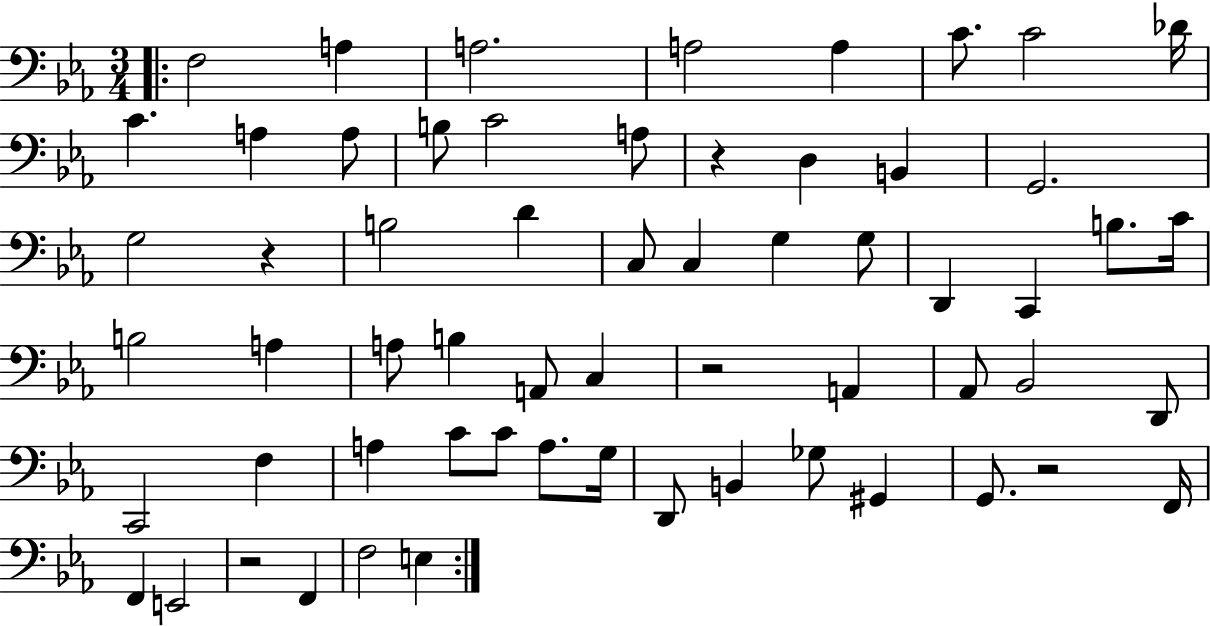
F3/h A3/q A3/h. A3/h A3/q C4/e. C4/h Db4/s C4/q. A3/q A3/e B3/e C4/h A3/e R/q D3/q B2/q G2/h. G3/h R/q B3/h D4/q C3/e C3/q G3/q G3/e D2/q C2/q B3/e. C4/s B3/h A3/q A3/e B3/q A2/e C3/q R/h A2/q Ab2/e Bb2/h D2/e C2/h F3/q A3/q C4/e C4/e A3/e. G3/s D2/e B2/q Gb3/e G#2/q G2/e. R/h F2/s F2/q E2/h R/h F2/q F3/h E3/q